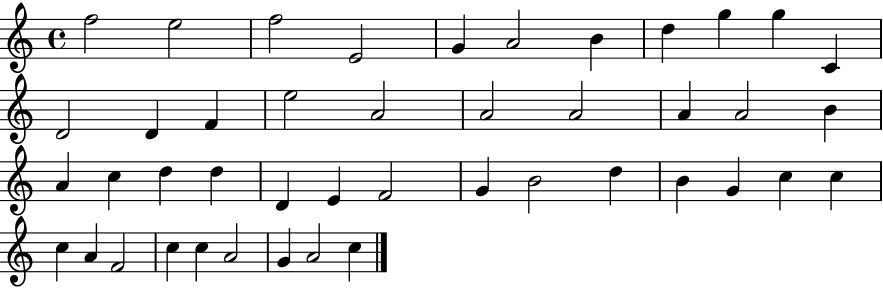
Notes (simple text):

F5/h E5/h F5/h E4/h G4/q A4/h B4/q D5/q G5/q G5/q C4/q D4/h D4/q F4/q E5/h A4/h A4/h A4/h A4/q A4/h B4/q A4/q C5/q D5/q D5/q D4/q E4/q F4/h G4/q B4/h D5/q B4/q G4/q C5/q C5/q C5/q A4/q F4/h C5/q C5/q A4/h G4/q A4/h C5/q